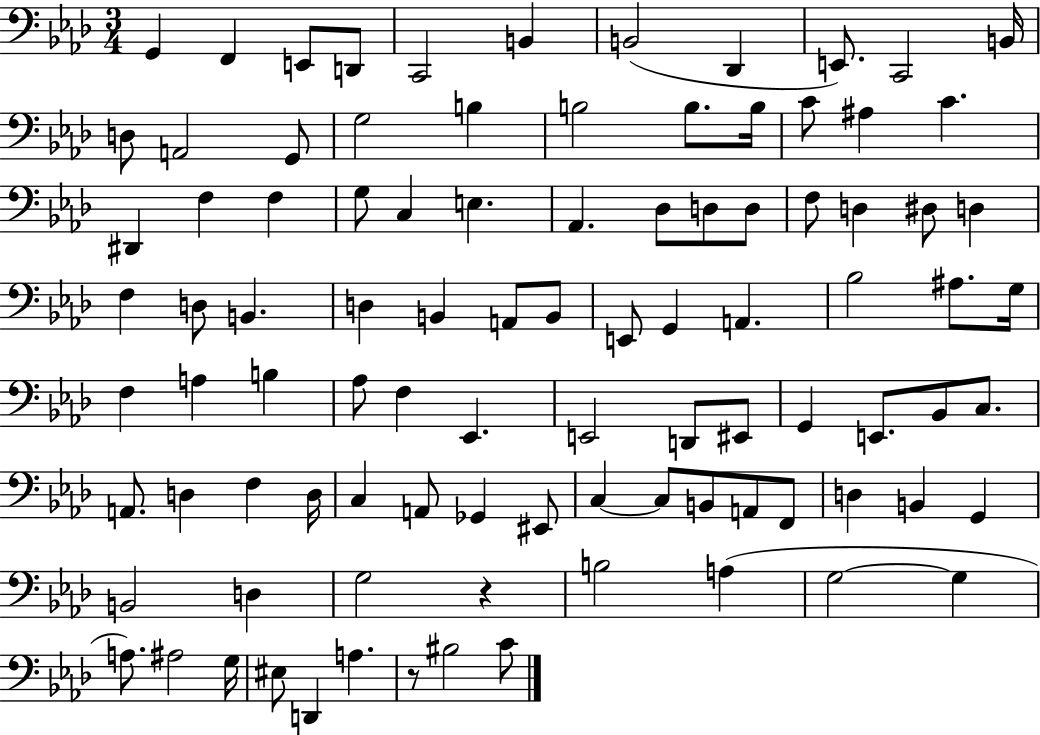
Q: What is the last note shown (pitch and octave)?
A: C4